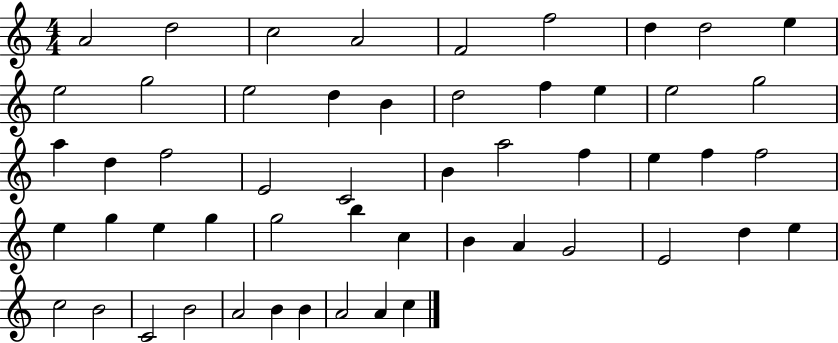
{
  \clef treble
  \numericTimeSignature
  \time 4/4
  \key c \major
  a'2 d''2 | c''2 a'2 | f'2 f''2 | d''4 d''2 e''4 | \break e''2 g''2 | e''2 d''4 b'4 | d''2 f''4 e''4 | e''2 g''2 | \break a''4 d''4 f''2 | e'2 c'2 | b'4 a''2 f''4 | e''4 f''4 f''2 | \break e''4 g''4 e''4 g''4 | g''2 b''4 c''4 | b'4 a'4 g'2 | e'2 d''4 e''4 | \break c''2 b'2 | c'2 b'2 | a'2 b'4 b'4 | a'2 a'4 c''4 | \break \bar "|."
}